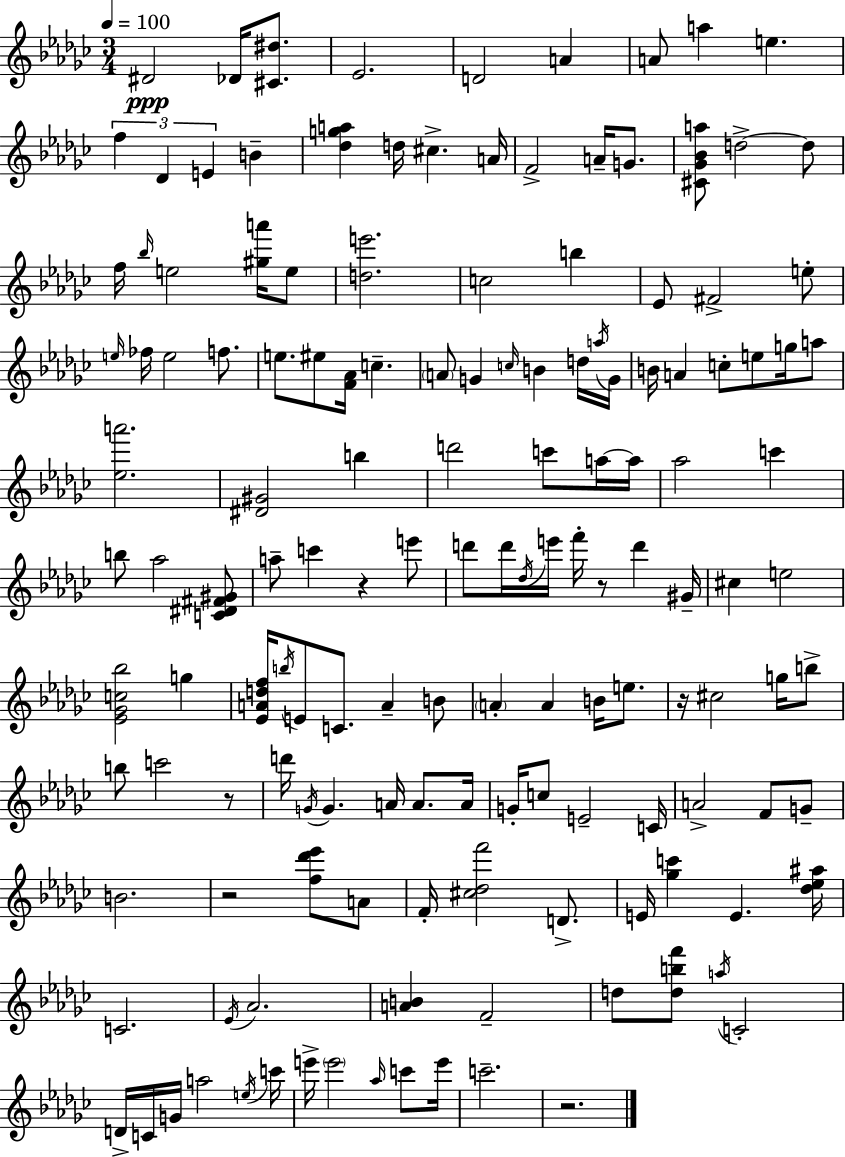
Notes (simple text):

D#4/h Db4/s [C#4,D#5]/e. Eb4/h. D4/h A4/q A4/e A5/q E5/q. 3(F5/q Db4/q E4/q) B4/q [Db5,G5,A5]/q D5/s C#5/q. A4/s F4/h A4/s G4/e. [C#4,Gb4,Bb4,A5]/e D5/h D5/e F5/s {Bb5/s} E5/h [G#5,A6]/s E5/e [D5,E6]/h. C5/h B5/q Eb4/e F#4/h E5/e {E5/s} Fb5/s E5/h F5/e. E5/e. E#5/e [F4,Ab4]/s C5/q. A4/e G4/q {C5/s} B4/q D5/s {A5/s} G4/s B4/s A4/q C5/e E5/e G5/s A5/e [Eb5,A6]/h. [D#4,G#4]/h B5/q D6/h C6/e A5/s A5/s Ab5/h C6/q B5/e Ab5/h [C4,D#4,F#4,G#4]/e A5/e C6/q R/q E6/e D6/e D6/s {Db5/s} E6/s F6/s R/e D6/q G#4/s C#5/q E5/h [Eb4,Gb4,C5,Bb5]/h G5/q [Eb4,A4,D5,F5]/s {B5/s} E4/e C4/e. A4/q B4/e A4/q A4/q B4/s E5/e. R/s C#5/h G5/s B5/e B5/e C6/h R/e D6/s {G4/s} G4/q. A4/s A4/e. A4/s G4/s C5/e E4/h C4/s A4/h F4/e G4/e B4/h. R/h [F5,Db6,Eb6]/e A4/e F4/s [C#5,Db5,F6]/h D4/e. E4/s [Gb5,C6]/q E4/q. [Db5,Eb5,A#5]/s C4/h. {Eb4/s} Ab4/h. [A4,B4]/q F4/h D5/e [D5,B5,F6]/e {A5/s} C4/h D4/s C4/s G4/s A5/h {E5/s} C6/s E6/s E6/h {Ab5/s} C6/e E6/s C6/h. R/h.